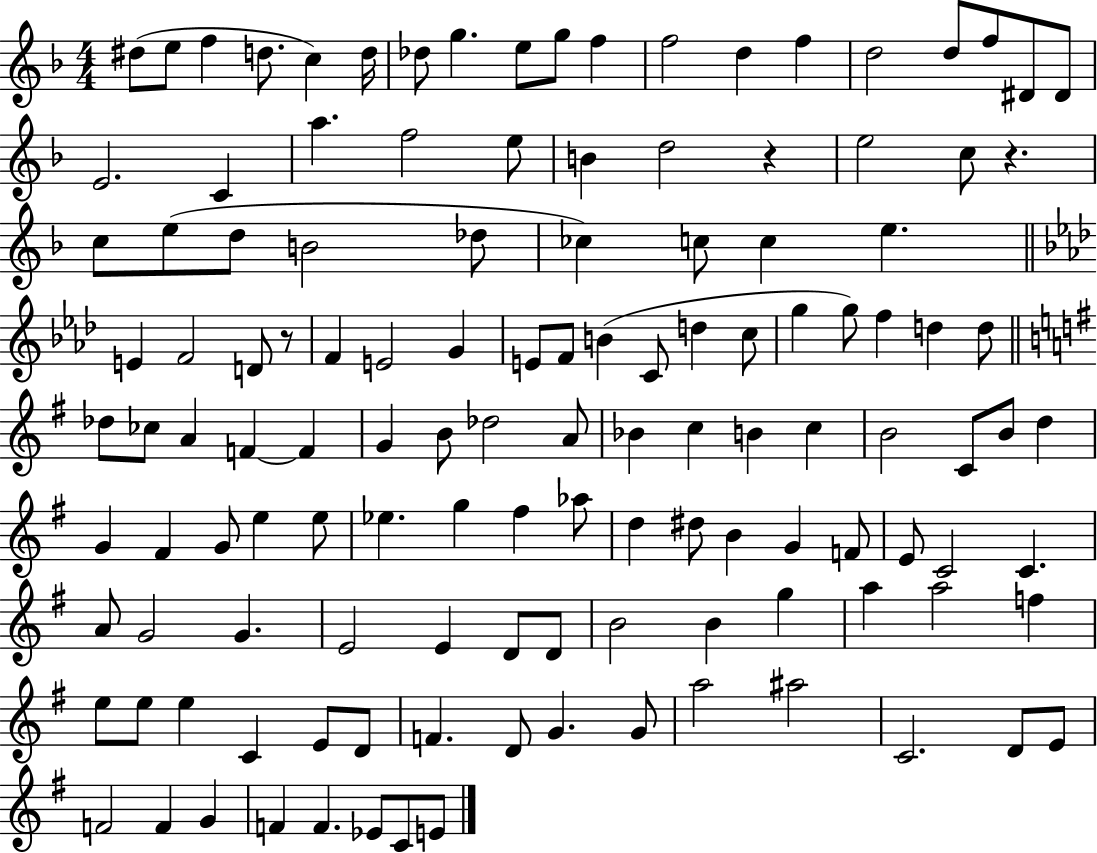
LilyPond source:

{
  \clef treble
  \numericTimeSignature
  \time 4/4
  \key f \major
  dis''8( e''8 f''4 d''8. c''4) d''16 | des''8 g''4. e''8 g''8 f''4 | f''2 d''4 f''4 | d''2 d''8 f''8 dis'8 dis'8 | \break e'2. c'4 | a''4. f''2 e''8 | b'4 d''2 r4 | e''2 c''8 r4. | \break c''8 e''8( d''8 b'2 des''8 | ces''4) c''8 c''4 e''4. | \bar "||" \break \key f \minor e'4 f'2 d'8 r8 | f'4 e'2 g'4 | e'8 f'8 b'4( c'8 d''4 c''8 | g''4 g''8) f''4 d''4 d''8 | \break \bar "||" \break \key e \minor des''8 ces''8 a'4 f'4~ f'4 | g'4 b'8 des''2 a'8 | bes'4 c''4 b'4 c''4 | b'2 c'8 b'8 d''4 | \break g'4 fis'4 g'8 e''4 e''8 | ees''4. g''4 fis''4 aes''8 | d''4 dis''8 b'4 g'4 f'8 | e'8 c'2 c'4. | \break a'8 g'2 g'4. | e'2 e'4 d'8 d'8 | b'2 b'4 g''4 | a''4 a''2 f''4 | \break e''8 e''8 e''4 c'4 e'8 d'8 | f'4. d'8 g'4. g'8 | a''2 ais''2 | c'2. d'8 e'8 | \break f'2 f'4 g'4 | f'4 f'4. ees'8 c'8 e'8 | \bar "|."
}